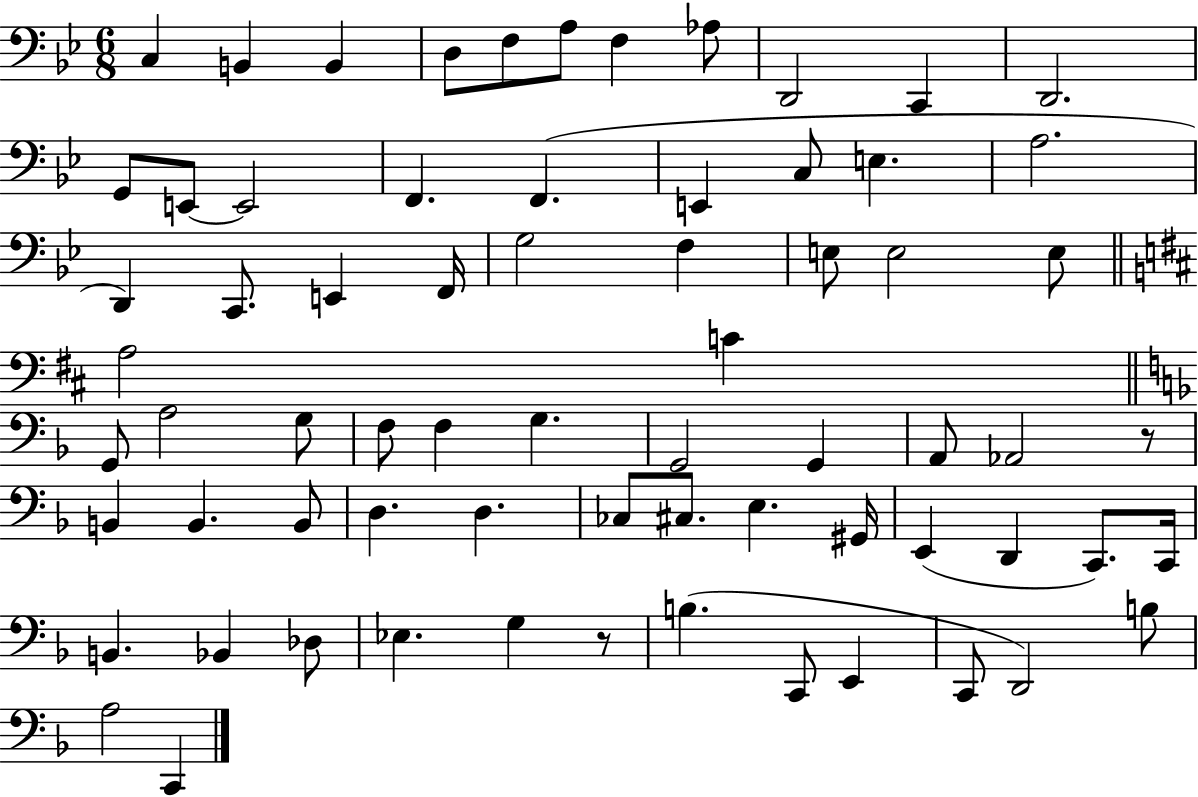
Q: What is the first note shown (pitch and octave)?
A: C3